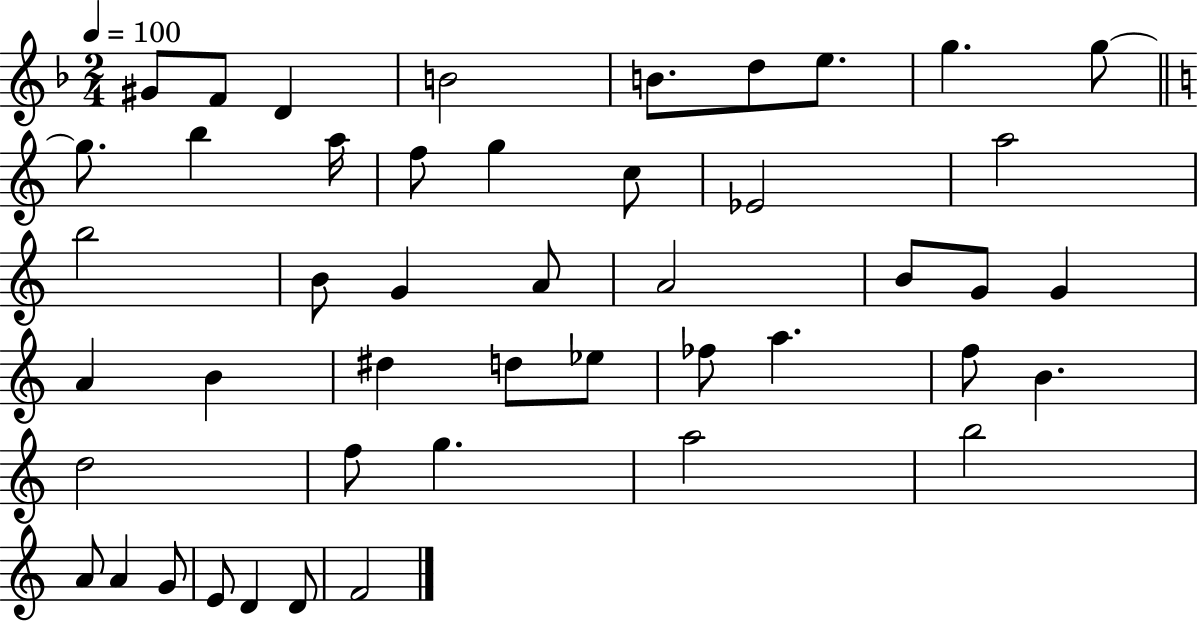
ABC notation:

X:1
T:
M:2/4
L:1/8
Q:1/4=100
K:F
^G F D2 | =B4 | =B3/2 d e3/2 | g3 g- ||
K:Am
g3/2 b2 a/2 | f g2 c | _E4 | a4 |
b4 | B G2 A | A4 | B G G2 |
A2 B2 | ^d2 =d _e | _f a3 | f B3 |
d4 | f g3 | a4 | b4 |
A A2 G | E D2 D | F4 |]